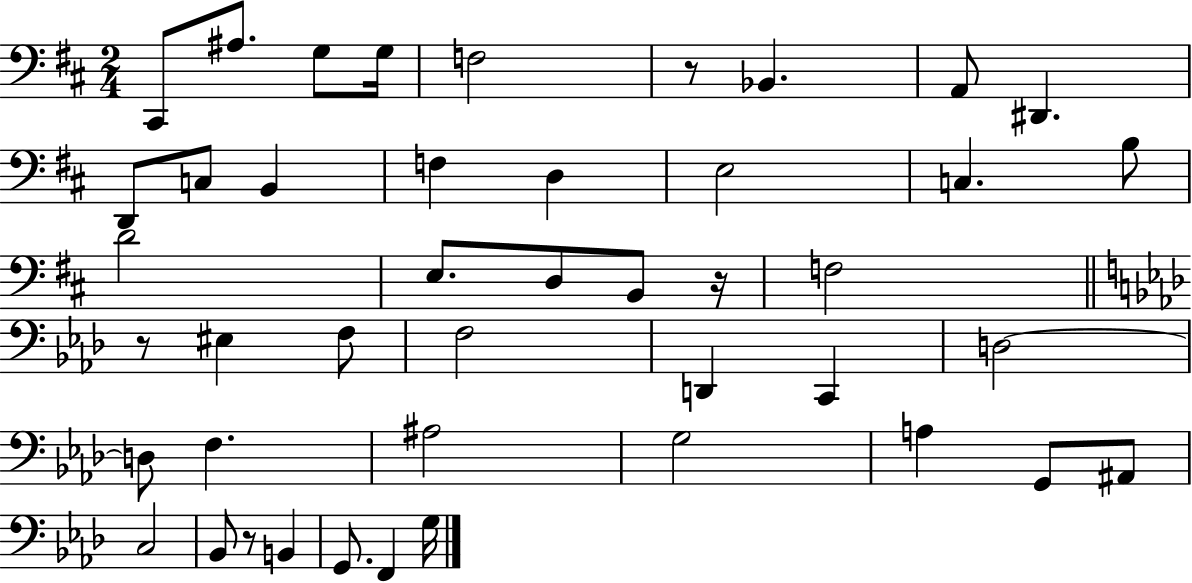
{
  \clef bass
  \numericTimeSignature
  \time 2/4
  \key d \major
  cis,8 ais8. g8 g16 | f2 | r8 bes,4. | a,8 dis,4. | \break d,8 c8 b,4 | f4 d4 | e2 | c4. b8 | \break d'2 | e8. d8 b,8 r16 | f2 | \bar "||" \break \key aes \major r8 eis4 f8 | f2 | d,4 c,4 | d2~ | \break d8 f4. | ais2 | g2 | a4 g,8 ais,8 | \break c2 | bes,8 r8 b,4 | g,8. f,4 g16 | \bar "|."
}